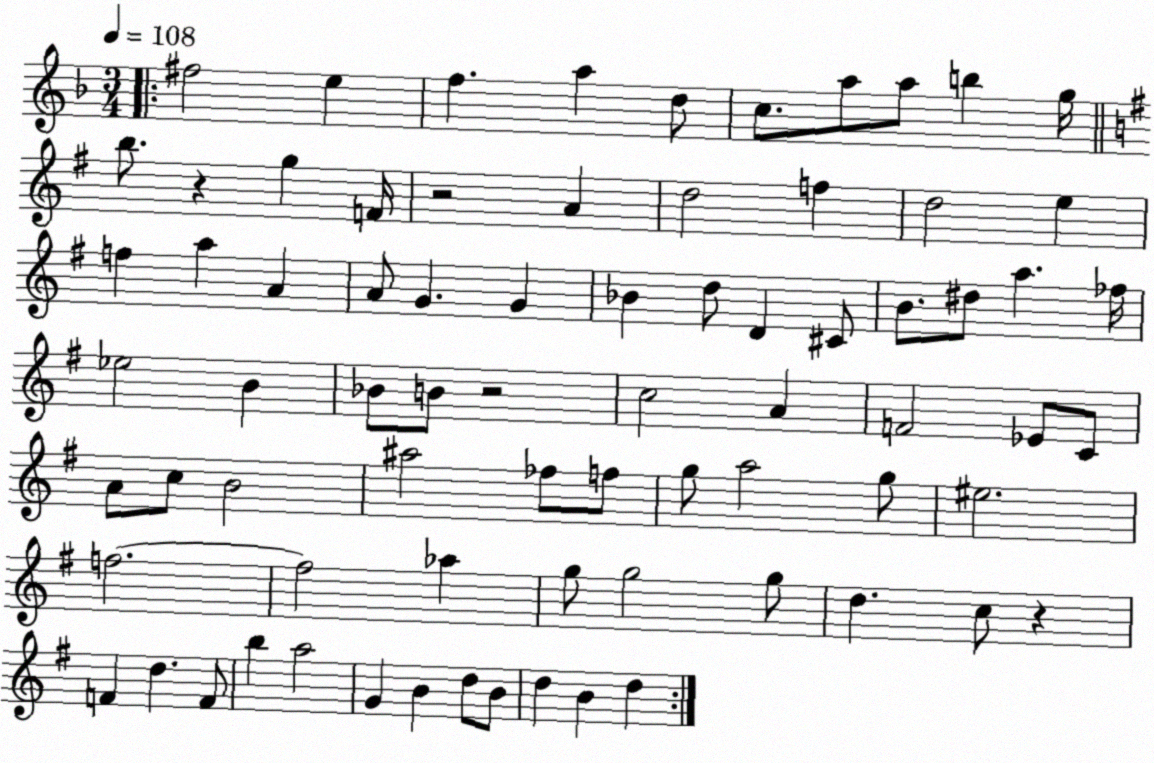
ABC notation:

X:1
T:
M:3/4
L:1/8
Q:1/4=108
K:F
|: ^f4 e2 | f3 a2 d | c3/2 a a =b2 g/2 ||
K:Em
b3/2 z2 g2 =F/2 | z4 A2 | d4 =f2 | d4 e2 |
=f2 a2 A2 | A G3 G2 | _B2 d D2 ^C | B3/2 ^d a3 _f/2 |
_e4 B2 | _B =B z4 | c4 A2 | =F4 _E C |
A c B4 | ^a4 _f =f | g a4 g | ^e6 |
=f6- | =f4 _a2 | g g4 g | d3 c z2 |
=F2 d3 =F | b2 a4 | G2 B2 d B | d2 B2 d2 :|